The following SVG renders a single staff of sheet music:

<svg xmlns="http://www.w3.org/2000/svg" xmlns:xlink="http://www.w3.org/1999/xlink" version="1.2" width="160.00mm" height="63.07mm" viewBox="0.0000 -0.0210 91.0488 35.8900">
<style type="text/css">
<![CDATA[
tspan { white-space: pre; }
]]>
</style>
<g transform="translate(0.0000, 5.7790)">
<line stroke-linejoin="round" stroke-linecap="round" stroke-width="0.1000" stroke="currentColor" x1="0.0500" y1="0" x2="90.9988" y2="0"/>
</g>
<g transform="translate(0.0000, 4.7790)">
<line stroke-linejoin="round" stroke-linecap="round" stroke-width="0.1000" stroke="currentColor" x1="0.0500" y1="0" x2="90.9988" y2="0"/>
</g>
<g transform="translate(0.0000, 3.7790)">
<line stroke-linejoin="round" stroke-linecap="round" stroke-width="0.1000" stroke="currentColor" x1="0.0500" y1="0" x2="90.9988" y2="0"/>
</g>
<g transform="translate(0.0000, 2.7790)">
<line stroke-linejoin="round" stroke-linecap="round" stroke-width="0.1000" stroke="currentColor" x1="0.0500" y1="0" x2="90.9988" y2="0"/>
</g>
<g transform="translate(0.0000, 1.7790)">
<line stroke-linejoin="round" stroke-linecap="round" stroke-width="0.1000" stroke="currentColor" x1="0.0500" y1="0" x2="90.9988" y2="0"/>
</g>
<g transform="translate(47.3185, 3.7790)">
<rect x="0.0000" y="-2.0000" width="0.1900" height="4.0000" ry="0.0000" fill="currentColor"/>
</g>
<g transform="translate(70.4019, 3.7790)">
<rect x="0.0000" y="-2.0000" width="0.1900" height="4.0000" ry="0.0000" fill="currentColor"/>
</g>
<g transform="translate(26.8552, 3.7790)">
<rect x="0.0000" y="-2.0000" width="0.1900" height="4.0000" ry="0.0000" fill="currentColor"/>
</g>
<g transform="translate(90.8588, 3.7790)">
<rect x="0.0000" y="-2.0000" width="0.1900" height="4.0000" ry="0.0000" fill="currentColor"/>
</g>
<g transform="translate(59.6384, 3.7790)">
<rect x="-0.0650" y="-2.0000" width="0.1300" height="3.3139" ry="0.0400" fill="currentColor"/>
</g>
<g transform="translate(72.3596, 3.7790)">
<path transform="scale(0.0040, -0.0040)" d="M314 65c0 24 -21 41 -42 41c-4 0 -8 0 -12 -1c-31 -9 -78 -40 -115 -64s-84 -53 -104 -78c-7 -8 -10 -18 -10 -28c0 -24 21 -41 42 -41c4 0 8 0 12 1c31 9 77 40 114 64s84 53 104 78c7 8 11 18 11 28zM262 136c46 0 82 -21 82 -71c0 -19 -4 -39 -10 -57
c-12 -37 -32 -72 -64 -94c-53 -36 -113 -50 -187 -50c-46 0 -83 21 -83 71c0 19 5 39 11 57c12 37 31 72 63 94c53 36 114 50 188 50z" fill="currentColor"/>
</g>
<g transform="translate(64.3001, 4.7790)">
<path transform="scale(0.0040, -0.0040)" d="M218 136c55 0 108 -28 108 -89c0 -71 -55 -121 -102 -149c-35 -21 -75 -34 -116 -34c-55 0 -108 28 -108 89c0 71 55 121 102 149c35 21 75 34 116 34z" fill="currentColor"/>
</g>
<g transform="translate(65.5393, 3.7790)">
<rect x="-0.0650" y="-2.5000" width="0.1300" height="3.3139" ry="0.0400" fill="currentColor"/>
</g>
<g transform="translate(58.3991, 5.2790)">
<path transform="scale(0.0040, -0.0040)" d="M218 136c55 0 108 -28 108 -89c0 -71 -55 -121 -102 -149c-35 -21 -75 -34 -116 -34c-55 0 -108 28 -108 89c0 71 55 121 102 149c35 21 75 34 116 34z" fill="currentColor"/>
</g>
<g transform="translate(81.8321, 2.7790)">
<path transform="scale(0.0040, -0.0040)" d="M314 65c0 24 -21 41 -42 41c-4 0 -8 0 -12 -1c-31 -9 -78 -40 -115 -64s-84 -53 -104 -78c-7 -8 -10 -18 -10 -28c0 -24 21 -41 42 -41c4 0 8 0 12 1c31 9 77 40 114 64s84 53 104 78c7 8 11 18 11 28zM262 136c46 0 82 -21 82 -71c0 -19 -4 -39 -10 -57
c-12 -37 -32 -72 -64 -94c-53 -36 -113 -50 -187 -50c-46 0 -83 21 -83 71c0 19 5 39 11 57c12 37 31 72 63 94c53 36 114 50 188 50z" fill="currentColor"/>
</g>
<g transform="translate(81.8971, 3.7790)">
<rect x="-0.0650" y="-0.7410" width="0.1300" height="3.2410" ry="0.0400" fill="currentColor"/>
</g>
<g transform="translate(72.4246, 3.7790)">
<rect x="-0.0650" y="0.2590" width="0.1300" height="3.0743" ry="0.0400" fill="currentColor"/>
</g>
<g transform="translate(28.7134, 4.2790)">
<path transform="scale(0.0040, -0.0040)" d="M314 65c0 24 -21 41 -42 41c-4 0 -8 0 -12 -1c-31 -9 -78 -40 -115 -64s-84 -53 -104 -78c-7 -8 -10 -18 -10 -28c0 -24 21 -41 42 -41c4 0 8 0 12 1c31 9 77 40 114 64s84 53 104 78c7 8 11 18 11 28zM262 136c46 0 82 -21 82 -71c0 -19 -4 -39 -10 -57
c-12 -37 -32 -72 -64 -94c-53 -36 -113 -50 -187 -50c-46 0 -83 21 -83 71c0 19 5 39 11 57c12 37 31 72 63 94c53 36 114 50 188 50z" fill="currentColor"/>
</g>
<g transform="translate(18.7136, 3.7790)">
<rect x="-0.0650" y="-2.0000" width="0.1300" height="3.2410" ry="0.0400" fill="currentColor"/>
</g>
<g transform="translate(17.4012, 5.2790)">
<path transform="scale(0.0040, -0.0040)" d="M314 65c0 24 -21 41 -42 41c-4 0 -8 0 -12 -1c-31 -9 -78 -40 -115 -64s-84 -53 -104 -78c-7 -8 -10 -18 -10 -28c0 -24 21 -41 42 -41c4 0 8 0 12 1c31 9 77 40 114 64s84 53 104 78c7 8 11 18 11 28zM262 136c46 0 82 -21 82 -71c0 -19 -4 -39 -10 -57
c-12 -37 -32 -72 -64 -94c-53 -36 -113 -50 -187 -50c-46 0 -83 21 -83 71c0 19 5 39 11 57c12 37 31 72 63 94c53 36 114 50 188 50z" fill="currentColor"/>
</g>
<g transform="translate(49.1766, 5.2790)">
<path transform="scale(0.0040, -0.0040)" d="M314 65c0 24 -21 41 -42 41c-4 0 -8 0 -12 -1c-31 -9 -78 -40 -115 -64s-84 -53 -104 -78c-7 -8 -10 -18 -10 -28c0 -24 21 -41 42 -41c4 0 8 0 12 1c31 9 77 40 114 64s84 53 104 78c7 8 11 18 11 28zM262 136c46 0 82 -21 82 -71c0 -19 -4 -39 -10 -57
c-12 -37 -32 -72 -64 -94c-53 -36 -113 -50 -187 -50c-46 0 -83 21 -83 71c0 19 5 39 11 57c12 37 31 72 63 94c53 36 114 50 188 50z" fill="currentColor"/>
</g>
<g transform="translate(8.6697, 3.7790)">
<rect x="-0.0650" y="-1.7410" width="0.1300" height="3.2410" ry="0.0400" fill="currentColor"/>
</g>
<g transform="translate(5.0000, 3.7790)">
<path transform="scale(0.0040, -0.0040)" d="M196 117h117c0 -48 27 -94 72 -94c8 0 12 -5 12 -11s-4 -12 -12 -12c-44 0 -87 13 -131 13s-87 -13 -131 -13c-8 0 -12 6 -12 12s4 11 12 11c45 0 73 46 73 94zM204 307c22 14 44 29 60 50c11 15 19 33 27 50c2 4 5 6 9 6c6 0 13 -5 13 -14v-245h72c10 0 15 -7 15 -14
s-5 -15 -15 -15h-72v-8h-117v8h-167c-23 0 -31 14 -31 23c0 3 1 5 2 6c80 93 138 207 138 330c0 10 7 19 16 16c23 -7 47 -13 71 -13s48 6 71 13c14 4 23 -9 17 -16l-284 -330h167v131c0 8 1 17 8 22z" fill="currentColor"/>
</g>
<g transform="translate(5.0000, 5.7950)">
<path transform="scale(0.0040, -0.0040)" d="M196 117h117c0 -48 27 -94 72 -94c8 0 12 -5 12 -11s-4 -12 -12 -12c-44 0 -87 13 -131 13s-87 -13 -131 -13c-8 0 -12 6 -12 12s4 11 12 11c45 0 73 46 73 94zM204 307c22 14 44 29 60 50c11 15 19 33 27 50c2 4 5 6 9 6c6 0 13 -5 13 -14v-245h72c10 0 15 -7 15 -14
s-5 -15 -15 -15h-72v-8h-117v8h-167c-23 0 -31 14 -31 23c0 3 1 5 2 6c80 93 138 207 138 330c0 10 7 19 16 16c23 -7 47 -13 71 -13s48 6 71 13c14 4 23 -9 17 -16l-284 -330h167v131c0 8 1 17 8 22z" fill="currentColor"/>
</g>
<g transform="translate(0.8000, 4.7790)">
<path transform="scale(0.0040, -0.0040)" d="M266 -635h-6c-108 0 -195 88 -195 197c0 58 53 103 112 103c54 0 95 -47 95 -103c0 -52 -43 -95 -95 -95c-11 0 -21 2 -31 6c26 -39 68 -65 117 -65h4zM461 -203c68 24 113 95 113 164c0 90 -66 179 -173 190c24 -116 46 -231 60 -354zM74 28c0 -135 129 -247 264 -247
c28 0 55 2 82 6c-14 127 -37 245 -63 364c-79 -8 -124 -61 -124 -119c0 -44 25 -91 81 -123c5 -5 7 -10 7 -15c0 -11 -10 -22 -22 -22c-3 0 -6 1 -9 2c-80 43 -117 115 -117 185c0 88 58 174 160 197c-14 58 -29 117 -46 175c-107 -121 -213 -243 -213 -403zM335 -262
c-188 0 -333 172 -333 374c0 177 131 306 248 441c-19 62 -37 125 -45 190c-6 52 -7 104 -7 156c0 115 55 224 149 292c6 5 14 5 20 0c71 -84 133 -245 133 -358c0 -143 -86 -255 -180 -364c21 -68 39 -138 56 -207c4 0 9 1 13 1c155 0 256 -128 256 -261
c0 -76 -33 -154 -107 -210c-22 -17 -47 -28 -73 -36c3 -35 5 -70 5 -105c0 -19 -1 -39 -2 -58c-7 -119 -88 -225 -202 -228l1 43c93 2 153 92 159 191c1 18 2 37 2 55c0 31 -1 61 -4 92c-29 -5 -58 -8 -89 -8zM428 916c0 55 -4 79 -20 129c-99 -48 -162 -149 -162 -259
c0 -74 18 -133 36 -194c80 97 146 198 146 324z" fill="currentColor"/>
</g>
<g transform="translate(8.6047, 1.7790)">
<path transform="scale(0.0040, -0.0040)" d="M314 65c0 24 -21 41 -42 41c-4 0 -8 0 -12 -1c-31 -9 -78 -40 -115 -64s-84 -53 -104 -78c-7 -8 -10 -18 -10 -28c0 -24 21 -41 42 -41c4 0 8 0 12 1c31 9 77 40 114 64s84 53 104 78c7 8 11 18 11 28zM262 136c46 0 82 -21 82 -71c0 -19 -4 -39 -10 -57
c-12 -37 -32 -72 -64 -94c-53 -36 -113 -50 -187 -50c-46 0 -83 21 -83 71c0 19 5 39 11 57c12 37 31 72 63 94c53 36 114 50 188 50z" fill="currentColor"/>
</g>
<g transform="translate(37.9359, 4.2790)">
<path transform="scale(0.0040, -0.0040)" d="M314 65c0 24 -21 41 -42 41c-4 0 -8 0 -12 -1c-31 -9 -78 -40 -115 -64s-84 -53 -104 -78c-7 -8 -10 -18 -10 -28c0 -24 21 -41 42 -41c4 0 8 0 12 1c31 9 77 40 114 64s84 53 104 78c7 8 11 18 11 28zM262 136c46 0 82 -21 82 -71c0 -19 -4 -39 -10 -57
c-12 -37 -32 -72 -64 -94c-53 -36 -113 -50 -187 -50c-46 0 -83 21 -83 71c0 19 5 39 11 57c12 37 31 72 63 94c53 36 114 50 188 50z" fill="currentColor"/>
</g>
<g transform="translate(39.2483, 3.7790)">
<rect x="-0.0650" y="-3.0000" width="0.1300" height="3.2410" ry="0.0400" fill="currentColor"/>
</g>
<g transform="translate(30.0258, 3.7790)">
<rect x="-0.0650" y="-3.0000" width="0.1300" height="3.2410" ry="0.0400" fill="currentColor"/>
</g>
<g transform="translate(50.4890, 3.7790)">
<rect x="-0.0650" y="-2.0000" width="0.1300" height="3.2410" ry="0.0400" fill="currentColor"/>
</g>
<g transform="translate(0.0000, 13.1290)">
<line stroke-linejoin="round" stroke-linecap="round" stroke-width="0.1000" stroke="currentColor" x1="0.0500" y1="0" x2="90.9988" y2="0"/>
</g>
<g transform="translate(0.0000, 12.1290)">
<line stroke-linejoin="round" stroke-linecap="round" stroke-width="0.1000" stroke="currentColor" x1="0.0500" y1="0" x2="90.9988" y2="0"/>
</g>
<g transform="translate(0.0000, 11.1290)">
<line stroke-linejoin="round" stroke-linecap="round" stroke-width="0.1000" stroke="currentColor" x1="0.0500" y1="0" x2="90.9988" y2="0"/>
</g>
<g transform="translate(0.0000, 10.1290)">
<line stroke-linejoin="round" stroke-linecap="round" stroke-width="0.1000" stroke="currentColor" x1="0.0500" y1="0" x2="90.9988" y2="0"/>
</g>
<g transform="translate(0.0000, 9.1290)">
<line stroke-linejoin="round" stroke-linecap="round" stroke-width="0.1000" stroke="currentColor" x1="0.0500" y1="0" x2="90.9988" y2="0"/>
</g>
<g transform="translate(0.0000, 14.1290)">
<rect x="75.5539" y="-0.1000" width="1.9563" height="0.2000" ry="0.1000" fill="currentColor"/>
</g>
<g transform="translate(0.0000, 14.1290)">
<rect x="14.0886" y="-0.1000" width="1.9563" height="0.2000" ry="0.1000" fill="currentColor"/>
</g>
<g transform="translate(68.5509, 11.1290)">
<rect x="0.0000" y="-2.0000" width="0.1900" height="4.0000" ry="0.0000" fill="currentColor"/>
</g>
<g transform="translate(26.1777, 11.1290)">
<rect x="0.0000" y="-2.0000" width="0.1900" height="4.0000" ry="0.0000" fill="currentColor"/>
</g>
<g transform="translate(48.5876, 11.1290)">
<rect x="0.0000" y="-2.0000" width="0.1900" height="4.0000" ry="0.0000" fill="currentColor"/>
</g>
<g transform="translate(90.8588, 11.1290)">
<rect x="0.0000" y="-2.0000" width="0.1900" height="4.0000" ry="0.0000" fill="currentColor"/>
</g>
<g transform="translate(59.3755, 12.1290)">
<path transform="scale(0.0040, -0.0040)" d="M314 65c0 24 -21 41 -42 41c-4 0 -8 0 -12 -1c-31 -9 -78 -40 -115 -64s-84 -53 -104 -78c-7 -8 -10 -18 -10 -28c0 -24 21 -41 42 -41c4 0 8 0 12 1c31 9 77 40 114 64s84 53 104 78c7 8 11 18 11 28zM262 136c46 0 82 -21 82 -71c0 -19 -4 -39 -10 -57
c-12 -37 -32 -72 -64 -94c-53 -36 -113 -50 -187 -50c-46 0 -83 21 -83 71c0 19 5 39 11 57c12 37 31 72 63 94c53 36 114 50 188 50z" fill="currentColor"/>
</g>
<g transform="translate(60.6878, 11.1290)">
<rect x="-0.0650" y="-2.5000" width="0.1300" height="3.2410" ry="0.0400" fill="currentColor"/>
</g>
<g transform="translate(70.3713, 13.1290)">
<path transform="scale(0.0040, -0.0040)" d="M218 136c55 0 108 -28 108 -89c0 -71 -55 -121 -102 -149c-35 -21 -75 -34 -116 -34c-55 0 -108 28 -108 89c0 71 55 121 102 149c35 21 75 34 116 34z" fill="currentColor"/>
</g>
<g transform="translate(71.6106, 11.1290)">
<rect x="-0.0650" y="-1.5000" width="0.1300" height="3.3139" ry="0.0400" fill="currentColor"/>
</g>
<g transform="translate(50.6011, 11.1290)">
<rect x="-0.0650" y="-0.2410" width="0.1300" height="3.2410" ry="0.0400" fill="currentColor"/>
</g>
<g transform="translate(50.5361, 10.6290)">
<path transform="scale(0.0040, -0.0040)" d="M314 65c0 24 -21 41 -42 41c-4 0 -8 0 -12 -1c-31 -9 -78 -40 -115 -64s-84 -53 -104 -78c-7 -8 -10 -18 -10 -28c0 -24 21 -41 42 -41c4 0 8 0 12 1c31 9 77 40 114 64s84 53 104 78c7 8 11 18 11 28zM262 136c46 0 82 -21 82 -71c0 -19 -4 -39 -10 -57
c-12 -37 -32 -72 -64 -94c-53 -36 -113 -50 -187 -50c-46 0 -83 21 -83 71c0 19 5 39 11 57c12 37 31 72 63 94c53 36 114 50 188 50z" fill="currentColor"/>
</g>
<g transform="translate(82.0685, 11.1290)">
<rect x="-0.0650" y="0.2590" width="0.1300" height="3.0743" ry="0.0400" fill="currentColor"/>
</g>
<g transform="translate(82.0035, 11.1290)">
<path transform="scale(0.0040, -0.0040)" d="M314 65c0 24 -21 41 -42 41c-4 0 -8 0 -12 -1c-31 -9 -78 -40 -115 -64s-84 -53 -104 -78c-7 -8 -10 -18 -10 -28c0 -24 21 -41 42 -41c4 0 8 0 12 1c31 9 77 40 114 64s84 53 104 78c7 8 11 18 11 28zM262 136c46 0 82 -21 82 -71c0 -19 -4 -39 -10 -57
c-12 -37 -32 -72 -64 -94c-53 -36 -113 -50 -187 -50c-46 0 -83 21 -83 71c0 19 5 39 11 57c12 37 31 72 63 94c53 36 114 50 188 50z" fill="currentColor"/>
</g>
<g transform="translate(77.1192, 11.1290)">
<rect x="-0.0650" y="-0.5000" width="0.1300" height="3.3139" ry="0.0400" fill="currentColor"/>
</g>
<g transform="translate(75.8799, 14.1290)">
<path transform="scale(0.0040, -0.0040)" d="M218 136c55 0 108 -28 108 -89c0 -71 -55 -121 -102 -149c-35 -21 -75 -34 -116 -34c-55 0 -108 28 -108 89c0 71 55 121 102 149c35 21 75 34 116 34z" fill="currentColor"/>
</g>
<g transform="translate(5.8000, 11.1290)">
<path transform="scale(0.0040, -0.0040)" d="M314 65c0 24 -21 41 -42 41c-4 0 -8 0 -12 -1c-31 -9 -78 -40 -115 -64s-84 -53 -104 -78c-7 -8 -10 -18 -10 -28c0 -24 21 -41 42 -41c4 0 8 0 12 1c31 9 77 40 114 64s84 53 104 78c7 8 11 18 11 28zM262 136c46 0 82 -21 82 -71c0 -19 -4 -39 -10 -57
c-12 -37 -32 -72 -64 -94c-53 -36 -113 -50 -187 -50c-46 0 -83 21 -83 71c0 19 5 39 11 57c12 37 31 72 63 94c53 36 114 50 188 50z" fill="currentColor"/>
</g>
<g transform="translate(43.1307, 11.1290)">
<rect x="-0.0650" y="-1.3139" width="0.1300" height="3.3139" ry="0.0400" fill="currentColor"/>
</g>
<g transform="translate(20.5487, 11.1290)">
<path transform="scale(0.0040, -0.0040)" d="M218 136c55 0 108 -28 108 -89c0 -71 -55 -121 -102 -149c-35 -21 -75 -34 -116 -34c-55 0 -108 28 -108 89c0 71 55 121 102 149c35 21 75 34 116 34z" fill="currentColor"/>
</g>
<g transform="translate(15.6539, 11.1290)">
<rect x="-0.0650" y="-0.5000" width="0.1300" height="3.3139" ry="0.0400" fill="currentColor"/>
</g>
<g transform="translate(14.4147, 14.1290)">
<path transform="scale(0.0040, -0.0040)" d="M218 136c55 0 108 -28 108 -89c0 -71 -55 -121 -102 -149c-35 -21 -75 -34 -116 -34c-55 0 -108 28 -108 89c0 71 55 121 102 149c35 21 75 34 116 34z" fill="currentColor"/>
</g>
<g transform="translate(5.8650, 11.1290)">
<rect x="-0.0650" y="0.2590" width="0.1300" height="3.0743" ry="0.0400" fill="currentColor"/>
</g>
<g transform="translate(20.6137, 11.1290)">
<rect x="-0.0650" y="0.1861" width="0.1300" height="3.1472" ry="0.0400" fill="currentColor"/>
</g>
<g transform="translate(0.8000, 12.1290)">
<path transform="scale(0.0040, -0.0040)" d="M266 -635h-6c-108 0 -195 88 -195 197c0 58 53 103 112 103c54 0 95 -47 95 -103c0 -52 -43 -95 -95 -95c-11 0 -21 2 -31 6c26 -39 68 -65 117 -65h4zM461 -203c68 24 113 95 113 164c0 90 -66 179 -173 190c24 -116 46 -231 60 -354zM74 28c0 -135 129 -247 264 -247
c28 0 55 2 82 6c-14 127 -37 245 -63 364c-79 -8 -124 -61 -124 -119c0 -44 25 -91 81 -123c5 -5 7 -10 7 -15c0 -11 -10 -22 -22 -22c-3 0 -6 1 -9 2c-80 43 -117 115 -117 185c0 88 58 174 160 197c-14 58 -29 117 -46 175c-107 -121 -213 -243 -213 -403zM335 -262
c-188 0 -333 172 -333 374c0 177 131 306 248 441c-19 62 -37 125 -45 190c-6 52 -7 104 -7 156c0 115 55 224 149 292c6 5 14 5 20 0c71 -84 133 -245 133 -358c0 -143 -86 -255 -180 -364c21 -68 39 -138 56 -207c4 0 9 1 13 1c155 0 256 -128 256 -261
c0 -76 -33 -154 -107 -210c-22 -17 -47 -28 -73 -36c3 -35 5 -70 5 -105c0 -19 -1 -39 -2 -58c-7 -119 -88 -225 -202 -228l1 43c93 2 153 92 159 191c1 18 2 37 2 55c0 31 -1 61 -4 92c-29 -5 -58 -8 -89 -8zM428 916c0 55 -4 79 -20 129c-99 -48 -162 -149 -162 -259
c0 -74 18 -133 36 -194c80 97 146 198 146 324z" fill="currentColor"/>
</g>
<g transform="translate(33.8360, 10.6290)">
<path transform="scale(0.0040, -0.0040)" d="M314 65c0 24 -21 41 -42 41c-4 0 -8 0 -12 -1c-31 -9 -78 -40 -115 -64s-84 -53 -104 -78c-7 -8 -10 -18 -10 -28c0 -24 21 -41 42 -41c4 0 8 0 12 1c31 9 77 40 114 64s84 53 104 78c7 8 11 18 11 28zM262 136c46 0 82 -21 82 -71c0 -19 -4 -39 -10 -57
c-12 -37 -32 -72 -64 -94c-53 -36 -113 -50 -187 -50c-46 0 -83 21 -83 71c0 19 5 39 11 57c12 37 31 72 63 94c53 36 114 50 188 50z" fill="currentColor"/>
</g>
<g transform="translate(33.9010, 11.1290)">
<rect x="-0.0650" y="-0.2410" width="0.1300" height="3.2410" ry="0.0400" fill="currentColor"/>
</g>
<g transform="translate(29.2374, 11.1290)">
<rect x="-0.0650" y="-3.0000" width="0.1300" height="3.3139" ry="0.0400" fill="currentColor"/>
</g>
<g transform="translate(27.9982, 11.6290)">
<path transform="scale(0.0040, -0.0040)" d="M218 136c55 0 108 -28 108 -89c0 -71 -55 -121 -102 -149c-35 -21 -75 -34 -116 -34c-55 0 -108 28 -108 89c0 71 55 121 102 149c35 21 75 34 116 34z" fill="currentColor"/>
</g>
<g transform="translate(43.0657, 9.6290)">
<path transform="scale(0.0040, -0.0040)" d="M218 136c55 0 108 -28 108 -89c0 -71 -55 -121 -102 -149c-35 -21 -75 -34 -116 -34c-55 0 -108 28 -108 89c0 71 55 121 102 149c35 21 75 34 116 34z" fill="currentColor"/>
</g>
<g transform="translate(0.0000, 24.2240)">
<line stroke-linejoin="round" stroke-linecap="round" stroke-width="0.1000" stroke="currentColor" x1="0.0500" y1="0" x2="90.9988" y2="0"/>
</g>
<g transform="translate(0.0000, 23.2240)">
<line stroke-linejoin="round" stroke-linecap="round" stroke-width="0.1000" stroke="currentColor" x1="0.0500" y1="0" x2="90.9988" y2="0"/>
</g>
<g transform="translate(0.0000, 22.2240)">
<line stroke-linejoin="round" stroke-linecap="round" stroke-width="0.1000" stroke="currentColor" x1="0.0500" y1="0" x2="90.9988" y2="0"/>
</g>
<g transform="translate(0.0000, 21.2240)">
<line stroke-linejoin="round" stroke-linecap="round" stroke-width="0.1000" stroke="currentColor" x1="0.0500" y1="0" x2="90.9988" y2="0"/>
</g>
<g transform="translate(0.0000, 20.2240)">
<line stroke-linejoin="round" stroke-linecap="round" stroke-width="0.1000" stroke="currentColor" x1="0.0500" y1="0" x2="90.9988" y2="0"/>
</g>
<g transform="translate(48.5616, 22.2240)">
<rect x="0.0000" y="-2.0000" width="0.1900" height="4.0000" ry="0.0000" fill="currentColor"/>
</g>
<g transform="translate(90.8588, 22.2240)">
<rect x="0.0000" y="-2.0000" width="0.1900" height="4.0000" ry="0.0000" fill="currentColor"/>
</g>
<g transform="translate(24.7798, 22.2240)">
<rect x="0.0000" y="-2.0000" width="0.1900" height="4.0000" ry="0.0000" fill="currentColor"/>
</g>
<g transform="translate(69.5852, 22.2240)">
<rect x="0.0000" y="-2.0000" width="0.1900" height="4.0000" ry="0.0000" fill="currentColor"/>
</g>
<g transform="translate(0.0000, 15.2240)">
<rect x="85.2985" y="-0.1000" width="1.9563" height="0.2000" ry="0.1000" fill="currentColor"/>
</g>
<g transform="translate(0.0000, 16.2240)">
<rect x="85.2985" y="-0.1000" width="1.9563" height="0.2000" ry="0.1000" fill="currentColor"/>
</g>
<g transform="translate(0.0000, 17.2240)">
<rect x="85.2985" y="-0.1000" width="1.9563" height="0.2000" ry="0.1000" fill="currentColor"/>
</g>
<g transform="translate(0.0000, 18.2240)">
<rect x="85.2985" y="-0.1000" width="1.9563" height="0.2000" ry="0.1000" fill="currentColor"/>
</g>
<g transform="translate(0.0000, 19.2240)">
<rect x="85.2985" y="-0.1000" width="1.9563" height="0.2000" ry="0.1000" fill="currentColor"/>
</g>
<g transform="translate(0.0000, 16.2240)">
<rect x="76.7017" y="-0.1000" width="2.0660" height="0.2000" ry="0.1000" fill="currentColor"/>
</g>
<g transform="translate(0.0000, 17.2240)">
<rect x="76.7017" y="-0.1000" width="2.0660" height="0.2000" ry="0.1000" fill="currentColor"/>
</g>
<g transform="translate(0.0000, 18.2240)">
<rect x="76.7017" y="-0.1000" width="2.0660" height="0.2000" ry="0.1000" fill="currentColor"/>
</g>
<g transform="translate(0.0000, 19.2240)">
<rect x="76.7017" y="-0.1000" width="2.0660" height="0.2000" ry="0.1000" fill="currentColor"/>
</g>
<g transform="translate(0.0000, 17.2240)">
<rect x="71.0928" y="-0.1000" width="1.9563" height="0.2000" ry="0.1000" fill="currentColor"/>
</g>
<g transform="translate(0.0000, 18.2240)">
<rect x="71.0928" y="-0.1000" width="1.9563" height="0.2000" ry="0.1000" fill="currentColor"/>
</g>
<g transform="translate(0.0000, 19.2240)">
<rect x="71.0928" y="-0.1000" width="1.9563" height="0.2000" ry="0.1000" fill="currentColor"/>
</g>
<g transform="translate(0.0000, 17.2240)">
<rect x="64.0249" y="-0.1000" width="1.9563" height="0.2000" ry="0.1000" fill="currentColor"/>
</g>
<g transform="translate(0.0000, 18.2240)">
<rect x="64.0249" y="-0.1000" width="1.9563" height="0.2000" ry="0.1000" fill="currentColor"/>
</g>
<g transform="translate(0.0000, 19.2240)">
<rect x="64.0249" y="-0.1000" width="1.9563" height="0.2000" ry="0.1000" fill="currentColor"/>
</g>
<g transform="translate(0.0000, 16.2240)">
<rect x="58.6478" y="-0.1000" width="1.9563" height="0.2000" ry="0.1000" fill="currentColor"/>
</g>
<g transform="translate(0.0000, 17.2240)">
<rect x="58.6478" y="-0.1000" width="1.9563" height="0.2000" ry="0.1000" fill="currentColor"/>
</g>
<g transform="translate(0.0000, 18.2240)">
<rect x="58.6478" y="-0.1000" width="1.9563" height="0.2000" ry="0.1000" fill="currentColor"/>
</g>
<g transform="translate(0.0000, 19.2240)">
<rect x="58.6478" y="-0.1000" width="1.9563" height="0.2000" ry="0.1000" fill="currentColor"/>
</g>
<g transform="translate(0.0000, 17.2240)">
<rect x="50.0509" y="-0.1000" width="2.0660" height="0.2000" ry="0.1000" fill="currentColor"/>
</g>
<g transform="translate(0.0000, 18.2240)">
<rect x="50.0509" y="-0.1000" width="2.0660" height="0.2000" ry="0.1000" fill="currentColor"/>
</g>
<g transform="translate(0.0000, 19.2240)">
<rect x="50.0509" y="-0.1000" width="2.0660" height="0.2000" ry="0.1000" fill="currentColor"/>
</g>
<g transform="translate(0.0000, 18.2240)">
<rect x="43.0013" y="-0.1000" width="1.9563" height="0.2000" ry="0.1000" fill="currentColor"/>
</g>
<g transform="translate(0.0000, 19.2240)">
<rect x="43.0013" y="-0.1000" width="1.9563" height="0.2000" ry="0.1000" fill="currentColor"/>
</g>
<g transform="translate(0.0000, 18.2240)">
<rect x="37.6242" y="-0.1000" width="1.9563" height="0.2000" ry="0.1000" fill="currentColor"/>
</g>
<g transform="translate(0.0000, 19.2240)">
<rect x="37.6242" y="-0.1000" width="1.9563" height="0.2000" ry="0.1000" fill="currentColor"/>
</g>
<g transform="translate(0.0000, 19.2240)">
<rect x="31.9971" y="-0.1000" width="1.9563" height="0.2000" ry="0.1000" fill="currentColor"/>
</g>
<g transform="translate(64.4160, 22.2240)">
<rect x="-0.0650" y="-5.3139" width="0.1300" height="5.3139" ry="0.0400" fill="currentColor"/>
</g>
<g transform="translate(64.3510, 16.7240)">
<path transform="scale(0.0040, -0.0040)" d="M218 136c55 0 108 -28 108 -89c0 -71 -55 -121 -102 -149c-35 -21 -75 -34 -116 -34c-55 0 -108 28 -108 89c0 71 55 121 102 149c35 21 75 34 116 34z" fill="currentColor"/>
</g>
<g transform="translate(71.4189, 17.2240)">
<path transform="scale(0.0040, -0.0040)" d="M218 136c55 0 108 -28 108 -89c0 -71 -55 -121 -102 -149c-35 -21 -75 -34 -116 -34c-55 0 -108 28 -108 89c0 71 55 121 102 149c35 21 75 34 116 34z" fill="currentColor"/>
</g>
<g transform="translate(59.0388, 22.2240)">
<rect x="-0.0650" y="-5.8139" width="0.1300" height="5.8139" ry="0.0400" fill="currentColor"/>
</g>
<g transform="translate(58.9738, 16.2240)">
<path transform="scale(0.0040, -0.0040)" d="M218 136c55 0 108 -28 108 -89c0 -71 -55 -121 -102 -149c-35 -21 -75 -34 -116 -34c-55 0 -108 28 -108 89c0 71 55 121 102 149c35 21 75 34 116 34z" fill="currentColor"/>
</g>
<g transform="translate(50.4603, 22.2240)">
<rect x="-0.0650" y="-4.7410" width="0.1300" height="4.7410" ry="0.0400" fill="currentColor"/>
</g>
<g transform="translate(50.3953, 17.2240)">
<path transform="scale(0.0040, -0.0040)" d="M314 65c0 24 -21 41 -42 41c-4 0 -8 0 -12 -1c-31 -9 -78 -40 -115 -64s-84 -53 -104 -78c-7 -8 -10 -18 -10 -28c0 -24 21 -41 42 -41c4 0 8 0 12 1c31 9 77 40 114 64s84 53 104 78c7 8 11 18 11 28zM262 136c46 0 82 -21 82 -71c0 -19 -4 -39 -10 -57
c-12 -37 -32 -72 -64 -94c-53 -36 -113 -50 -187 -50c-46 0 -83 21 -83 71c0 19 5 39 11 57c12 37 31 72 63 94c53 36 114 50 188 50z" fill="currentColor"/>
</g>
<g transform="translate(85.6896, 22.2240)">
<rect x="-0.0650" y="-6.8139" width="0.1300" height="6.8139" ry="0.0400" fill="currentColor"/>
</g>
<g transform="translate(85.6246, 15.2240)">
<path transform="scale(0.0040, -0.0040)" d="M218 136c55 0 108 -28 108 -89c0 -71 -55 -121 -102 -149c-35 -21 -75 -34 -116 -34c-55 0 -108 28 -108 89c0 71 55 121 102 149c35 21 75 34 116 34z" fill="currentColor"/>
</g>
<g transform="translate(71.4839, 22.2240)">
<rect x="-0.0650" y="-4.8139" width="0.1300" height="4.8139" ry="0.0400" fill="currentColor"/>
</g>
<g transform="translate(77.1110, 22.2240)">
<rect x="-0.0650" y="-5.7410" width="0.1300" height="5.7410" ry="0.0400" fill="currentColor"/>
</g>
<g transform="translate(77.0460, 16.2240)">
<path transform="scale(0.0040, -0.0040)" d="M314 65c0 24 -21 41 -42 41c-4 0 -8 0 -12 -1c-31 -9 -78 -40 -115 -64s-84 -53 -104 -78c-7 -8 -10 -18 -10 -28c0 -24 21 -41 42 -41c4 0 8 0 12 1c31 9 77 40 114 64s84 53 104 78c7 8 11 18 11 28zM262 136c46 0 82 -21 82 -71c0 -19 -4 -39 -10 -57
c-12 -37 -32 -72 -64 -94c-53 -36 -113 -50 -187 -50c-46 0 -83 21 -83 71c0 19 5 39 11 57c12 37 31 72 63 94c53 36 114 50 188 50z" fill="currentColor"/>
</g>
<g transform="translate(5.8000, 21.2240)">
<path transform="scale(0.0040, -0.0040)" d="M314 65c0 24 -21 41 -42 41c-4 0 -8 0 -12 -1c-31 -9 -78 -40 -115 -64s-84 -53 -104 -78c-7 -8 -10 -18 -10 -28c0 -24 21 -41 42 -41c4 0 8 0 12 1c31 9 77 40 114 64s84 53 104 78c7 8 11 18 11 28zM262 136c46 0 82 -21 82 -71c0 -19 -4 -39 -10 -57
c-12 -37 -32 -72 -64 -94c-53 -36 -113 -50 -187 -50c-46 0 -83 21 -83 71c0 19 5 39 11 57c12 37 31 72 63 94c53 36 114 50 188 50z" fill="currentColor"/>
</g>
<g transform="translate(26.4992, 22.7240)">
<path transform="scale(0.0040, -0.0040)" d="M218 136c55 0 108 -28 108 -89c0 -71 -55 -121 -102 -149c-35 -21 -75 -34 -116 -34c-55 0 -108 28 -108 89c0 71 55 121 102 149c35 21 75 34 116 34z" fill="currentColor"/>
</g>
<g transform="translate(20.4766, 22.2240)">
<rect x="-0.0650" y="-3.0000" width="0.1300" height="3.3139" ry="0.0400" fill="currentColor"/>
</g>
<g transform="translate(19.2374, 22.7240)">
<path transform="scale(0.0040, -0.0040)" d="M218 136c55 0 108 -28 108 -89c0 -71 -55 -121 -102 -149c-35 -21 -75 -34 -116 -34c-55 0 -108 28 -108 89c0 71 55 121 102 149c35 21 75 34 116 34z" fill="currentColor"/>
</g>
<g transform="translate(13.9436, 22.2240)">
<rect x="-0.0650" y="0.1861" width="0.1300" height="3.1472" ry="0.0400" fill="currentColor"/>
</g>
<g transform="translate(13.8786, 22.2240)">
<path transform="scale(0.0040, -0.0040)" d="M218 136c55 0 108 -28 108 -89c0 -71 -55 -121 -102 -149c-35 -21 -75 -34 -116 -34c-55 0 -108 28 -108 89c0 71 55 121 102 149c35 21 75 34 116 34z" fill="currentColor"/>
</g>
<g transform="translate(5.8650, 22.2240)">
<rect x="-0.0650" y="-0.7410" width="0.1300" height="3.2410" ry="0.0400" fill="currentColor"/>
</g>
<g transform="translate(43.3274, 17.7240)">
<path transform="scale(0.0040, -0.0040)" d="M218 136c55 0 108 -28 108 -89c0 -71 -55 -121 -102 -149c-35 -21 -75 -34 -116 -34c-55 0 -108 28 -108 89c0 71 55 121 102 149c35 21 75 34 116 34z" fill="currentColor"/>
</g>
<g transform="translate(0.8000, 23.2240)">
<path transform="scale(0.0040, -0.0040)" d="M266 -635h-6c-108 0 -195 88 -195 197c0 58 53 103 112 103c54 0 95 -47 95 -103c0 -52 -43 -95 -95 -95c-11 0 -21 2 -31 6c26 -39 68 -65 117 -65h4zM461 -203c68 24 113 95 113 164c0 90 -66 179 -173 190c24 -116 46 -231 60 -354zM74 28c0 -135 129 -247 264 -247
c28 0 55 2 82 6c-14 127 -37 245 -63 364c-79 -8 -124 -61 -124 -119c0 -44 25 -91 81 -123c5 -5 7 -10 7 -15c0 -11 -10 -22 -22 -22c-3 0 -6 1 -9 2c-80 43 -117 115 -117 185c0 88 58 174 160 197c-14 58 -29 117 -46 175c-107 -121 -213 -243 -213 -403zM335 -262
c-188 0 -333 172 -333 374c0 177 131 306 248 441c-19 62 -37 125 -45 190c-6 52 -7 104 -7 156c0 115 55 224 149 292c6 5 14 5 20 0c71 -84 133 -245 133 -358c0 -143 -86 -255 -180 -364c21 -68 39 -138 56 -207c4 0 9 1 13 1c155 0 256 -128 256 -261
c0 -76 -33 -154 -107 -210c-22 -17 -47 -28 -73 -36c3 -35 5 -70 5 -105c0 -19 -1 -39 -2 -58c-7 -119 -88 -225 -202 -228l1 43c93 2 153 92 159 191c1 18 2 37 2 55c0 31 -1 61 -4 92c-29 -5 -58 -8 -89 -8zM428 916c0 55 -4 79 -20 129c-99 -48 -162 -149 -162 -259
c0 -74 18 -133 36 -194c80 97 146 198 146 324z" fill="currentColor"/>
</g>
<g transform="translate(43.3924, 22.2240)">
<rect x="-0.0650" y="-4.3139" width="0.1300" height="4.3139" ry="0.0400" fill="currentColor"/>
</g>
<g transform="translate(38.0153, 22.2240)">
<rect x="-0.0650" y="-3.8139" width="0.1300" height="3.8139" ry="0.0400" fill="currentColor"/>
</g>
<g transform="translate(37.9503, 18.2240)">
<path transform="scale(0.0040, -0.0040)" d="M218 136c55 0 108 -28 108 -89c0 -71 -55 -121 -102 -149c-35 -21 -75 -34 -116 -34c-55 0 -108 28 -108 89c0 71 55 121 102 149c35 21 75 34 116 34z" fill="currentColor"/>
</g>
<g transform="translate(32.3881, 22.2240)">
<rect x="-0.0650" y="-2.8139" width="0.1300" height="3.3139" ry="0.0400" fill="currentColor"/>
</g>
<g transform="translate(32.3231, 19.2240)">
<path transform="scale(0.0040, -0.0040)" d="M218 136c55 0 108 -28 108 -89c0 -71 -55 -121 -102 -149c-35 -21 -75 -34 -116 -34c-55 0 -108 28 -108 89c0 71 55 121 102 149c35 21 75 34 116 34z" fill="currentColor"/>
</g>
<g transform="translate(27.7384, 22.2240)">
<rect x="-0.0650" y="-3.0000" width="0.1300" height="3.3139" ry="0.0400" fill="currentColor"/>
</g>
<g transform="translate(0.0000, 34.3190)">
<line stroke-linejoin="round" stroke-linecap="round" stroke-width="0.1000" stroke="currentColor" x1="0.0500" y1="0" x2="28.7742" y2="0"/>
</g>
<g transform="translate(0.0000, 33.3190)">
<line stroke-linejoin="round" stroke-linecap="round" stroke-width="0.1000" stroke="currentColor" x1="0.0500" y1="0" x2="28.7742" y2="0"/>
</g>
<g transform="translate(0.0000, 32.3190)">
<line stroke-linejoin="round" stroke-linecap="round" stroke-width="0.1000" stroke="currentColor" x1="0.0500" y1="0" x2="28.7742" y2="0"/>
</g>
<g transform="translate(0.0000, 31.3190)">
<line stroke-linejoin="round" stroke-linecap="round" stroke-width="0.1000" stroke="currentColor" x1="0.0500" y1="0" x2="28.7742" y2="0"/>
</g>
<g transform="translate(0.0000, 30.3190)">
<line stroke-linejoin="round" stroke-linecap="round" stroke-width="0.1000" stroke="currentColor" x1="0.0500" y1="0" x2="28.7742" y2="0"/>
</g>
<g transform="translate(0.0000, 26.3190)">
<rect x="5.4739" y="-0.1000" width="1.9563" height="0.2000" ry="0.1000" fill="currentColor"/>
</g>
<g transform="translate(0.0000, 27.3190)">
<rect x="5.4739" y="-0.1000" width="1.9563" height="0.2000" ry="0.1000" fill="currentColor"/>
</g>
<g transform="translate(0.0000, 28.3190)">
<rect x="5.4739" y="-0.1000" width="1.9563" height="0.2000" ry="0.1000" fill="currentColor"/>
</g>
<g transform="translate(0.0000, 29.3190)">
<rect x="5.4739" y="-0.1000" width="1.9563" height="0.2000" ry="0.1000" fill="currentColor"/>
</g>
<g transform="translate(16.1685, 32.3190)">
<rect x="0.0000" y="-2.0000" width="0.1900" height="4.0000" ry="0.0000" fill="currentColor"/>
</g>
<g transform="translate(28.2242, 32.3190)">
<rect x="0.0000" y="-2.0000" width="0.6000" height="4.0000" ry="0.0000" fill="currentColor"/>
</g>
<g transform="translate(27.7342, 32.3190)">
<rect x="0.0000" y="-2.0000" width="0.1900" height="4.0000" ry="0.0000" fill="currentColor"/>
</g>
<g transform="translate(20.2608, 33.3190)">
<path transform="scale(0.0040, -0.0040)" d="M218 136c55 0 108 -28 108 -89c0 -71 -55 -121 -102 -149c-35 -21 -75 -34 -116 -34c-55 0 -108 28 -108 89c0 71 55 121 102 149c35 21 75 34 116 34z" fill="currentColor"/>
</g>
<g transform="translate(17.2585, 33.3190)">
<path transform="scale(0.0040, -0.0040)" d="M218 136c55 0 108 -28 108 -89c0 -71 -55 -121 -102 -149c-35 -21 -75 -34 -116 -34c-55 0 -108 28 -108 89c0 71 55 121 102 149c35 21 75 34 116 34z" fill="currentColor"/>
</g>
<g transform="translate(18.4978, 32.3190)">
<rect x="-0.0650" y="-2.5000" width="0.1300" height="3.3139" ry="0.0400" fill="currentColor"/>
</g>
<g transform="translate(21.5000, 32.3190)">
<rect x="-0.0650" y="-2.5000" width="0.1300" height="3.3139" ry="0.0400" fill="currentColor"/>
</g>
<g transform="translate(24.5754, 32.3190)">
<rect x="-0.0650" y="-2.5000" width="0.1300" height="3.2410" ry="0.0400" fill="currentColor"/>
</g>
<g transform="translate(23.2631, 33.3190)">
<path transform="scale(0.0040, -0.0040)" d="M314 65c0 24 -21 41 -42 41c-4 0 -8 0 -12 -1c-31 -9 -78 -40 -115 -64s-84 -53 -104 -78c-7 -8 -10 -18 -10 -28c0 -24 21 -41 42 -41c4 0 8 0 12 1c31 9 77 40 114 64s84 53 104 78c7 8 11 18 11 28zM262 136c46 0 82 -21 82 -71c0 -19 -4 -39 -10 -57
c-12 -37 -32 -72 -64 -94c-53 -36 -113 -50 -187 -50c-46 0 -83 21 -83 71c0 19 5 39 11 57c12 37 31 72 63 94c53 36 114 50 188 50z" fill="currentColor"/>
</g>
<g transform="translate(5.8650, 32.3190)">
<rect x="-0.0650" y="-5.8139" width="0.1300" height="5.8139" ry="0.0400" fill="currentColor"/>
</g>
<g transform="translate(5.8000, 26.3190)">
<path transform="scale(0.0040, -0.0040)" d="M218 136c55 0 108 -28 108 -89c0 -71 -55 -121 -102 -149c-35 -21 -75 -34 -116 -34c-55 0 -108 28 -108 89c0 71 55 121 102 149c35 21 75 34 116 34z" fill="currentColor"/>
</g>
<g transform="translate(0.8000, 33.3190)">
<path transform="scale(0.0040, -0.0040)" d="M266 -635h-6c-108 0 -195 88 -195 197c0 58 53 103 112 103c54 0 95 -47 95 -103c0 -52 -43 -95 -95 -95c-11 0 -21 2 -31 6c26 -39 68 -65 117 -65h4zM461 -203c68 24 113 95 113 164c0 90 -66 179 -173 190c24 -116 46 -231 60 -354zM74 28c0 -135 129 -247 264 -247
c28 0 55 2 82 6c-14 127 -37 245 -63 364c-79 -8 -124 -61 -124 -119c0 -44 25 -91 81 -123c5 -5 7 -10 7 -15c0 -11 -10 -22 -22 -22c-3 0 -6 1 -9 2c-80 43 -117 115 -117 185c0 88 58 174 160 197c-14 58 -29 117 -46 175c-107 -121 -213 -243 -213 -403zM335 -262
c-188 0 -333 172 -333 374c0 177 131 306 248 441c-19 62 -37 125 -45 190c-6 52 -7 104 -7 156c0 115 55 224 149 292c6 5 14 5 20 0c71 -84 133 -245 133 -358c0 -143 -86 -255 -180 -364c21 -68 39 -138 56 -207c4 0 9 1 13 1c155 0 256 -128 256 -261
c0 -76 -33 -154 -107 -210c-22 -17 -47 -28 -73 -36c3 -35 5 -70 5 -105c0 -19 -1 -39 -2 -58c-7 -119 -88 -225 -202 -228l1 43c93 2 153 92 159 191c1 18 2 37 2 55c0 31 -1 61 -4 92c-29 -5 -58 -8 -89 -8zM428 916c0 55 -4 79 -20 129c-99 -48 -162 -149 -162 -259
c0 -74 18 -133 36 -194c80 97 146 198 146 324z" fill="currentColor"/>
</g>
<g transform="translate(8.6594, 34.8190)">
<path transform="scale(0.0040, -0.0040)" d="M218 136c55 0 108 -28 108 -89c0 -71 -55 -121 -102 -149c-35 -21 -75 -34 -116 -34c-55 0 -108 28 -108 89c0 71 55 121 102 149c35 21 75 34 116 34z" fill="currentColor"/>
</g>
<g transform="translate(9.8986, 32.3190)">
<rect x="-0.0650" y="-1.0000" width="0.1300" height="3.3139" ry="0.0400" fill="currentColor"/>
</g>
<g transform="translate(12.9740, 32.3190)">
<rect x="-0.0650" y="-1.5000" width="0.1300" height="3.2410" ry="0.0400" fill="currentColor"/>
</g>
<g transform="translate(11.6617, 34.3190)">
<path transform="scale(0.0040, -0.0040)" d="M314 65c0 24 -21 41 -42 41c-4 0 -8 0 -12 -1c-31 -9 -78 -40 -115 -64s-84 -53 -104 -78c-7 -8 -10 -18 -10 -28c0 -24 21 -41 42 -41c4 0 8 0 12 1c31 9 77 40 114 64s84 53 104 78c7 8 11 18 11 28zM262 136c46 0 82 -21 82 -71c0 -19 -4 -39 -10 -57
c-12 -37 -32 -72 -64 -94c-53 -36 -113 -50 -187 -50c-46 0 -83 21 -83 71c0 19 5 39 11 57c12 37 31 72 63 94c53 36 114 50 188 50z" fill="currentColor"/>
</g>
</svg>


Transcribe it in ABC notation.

X:1
T:
M:4/4
L:1/8
K:C
f4 F4 | A4 A4 | F4 F2 G2 | B4 d4 |
B4 C2 B2 | A2 c4 e2 | c4 G4 | E2 C2 B4 |
d4 B2 A2 | A2 a2 c'2 d'2 | e'4 g'2 f'2 | e'2 g'4 b'2 |
g'2 D2 E4 | G2 G2 G4 |]